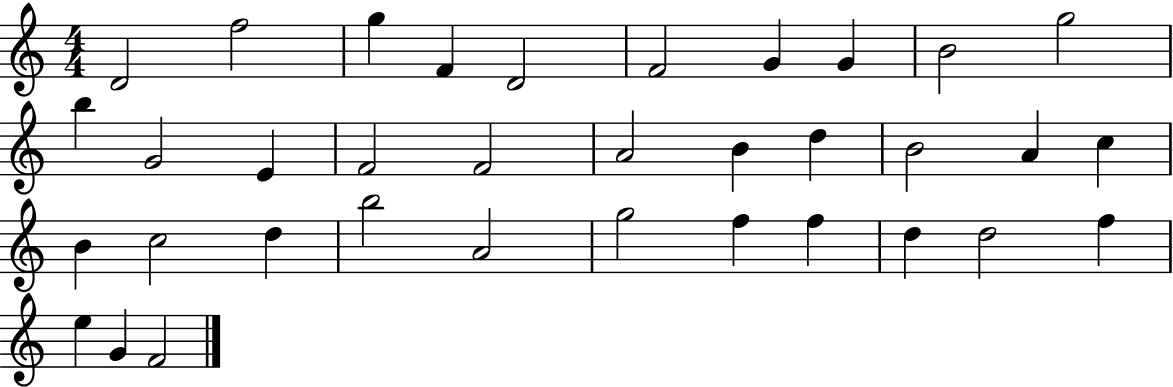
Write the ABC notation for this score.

X:1
T:
M:4/4
L:1/8
K:C
D4 f4 | g2 F2 D4 | F4 G2 G2 | B4 g4 |
b2 G4 E2 | F4 F4 | A4 B2 d2 | B4 A2 c2 |
B2 c4 d2 | b4 A4 | g4 f2 f2 | d2 d4 f2 |
e2 G2 F4 |]